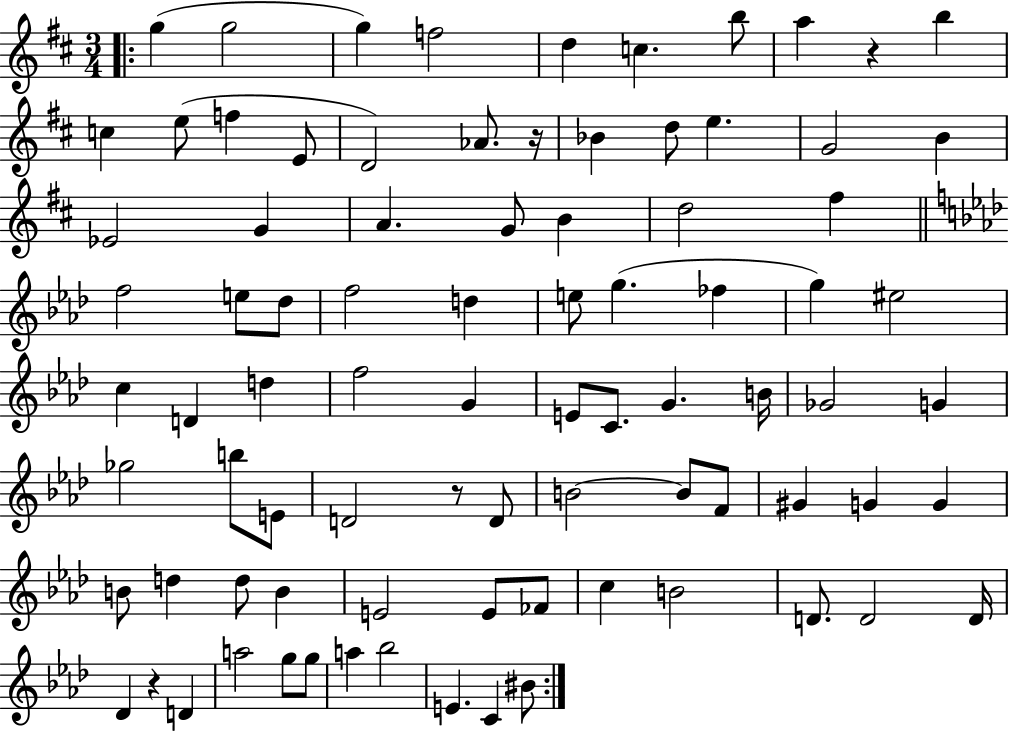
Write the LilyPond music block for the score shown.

{
  \clef treble
  \numericTimeSignature
  \time 3/4
  \key d \major
  \repeat volta 2 { \bar ".|:" g''4( g''2 | g''4) f''2 | d''4 c''4. b''8 | a''4 r4 b''4 | \break c''4 e''8( f''4 e'8 | d'2) aes'8. r16 | bes'4 d''8 e''4. | g'2 b'4 | \break ees'2 g'4 | a'4. g'8 b'4 | d''2 fis''4 | \bar "||" \break \key aes \major f''2 e''8 des''8 | f''2 d''4 | e''8 g''4.( fes''4 | g''4) eis''2 | \break c''4 d'4 d''4 | f''2 g'4 | e'8 c'8. g'4. b'16 | ges'2 g'4 | \break ges''2 b''8 e'8 | d'2 r8 d'8 | b'2~ b'8 f'8 | gis'4 g'4 g'4 | \break b'8 d''4 d''8 b'4 | e'2 e'8 fes'8 | c''4 b'2 | d'8. d'2 d'16 | \break des'4 r4 d'4 | a''2 g''8 g''8 | a''4 bes''2 | e'4. c'4 bis'8 | \break }
}